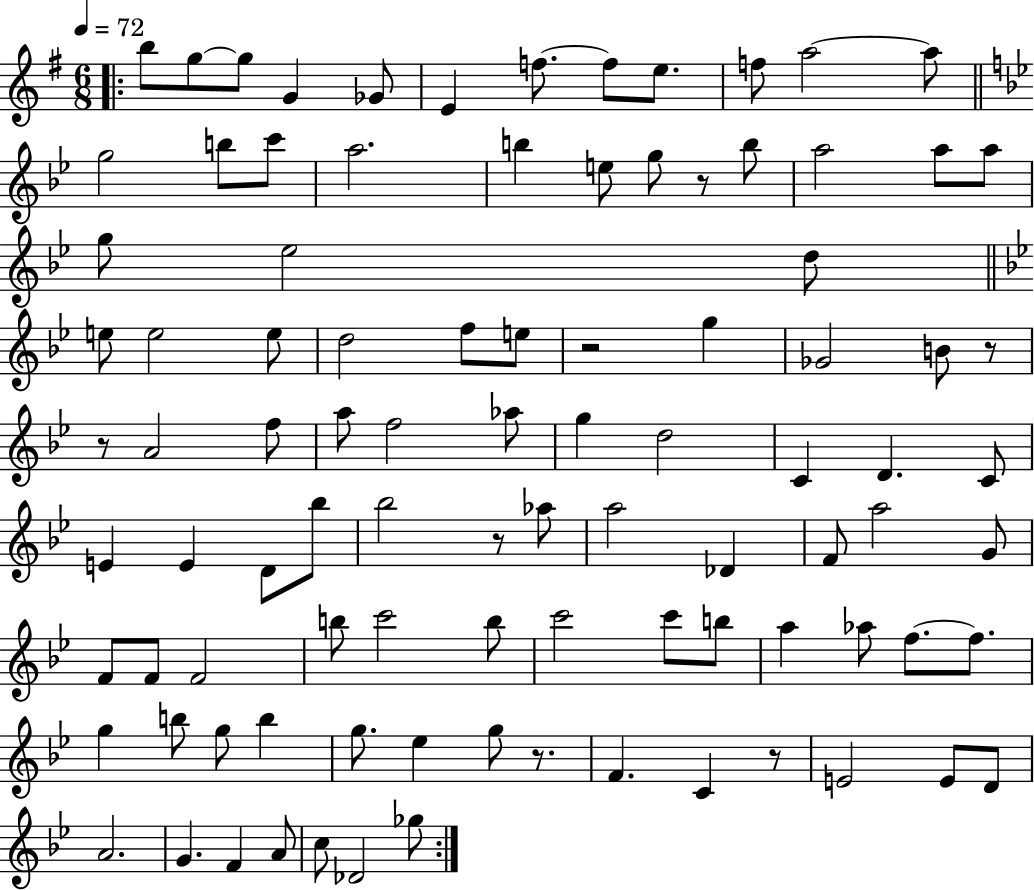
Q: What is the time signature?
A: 6/8